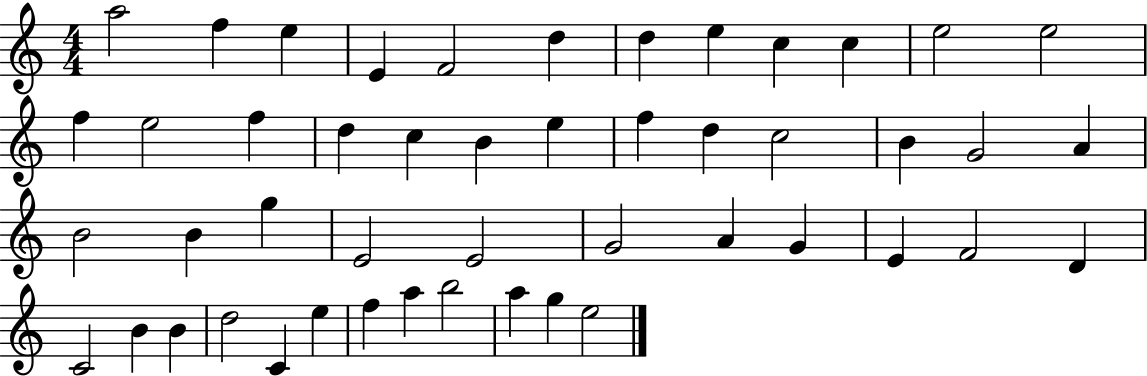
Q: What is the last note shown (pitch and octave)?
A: E5